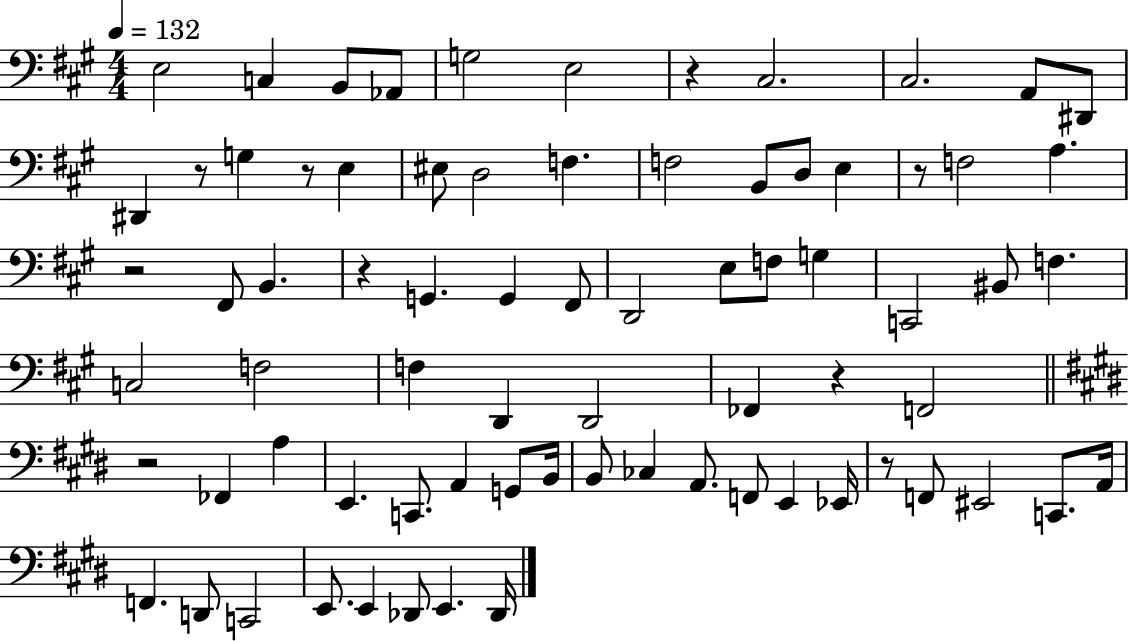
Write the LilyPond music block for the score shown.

{
  \clef bass
  \numericTimeSignature
  \time 4/4
  \key a \major
  \tempo 4 = 132
  e2 c4 b,8 aes,8 | g2 e2 | r4 cis2. | cis2. a,8 dis,8 | \break dis,4 r8 g4 r8 e4 | eis8 d2 f4. | f2 b,8 d8 e4 | r8 f2 a4. | \break r2 fis,8 b,4. | r4 g,4. g,4 fis,8 | d,2 e8 f8 g4 | c,2 bis,8 f4. | \break c2 f2 | f4 d,4 d,2 | fes,4 r4 f,2 | \bar "||" \break \key e \major r2 fes,4 a4 | e,4. c,8. a,4 g,8 b,16 | b,8 ces4 a,8. f,8 e,4 ees,16 | r8 f,8 eis,2 c,8. a,16 | \break f,4. d,8 c,2 | e,8. e,4 des,8 e,4. des,16 | \bar "|."
}